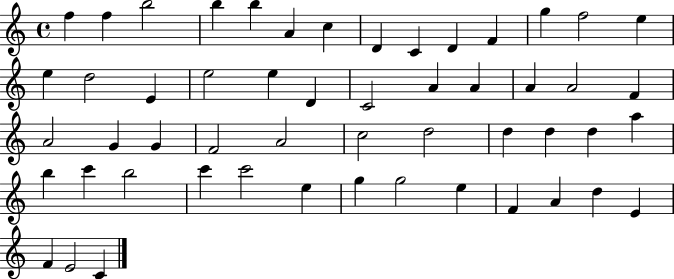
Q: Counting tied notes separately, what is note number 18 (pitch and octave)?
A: E5